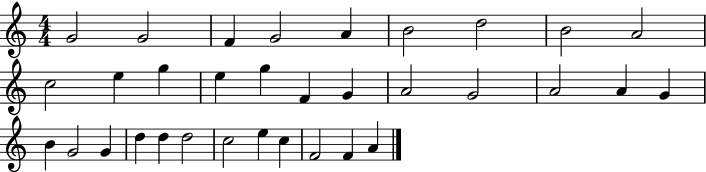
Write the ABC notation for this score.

X:1
T:
M:4/4
L:1/8
K:C
G4 G4 | F2 G4 A2 | B4 d4 | B4 A4 |
c4 e2 g2 | e2 g2 F2 G2 | A4 G4 | A4 A2 G2 |
B2 G4 G2 | d2 d2 d4 | c4 e2 c2 | F4 F2 A2 |]